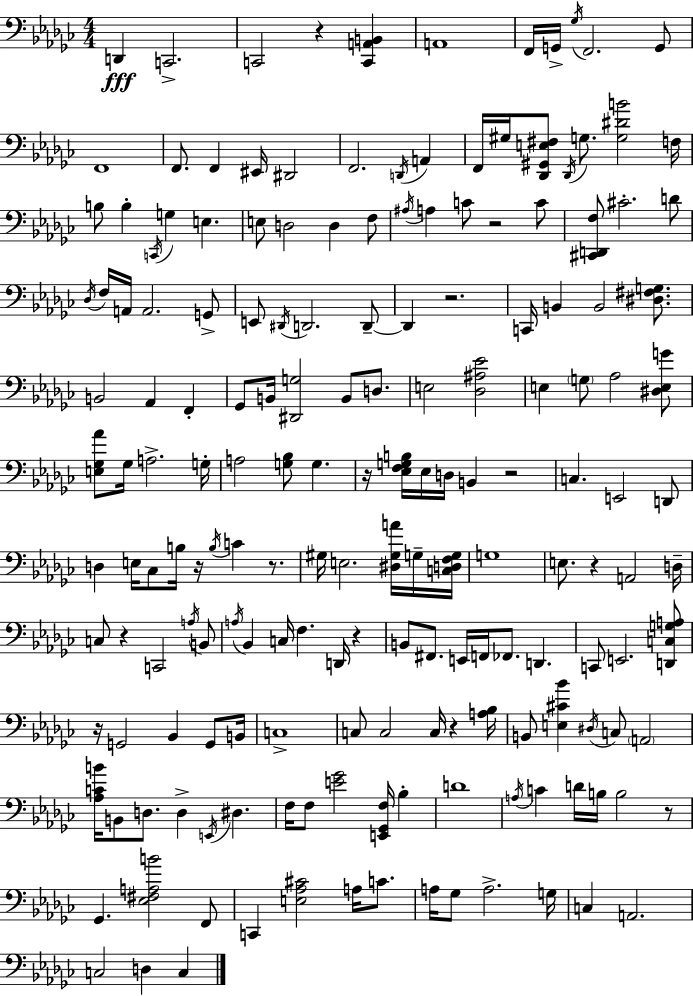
{
  \clef bass
  \numericTimeSignature
  \time 4/4
  \key ees \minor
  d,4\fff c,2.-> | c,2 r4 <c, a, b,>4 | a,1 | f,16 g,16-> \acciaccatura { ges16 } f,2. g,8 | \break f,1 | f,8. f,4 eis,16 dis,2 | f,2. \acciaccatura { d,16 } a,4 | f,16 gis16 <des, gis, e fis>8 \acciaccatura { des,16 } g8. <g dis' b'>2 f16 | \break b8 b4-. \acciaccatura { c,16 } g4 e4. | e8 d2 d4 f8 | \acciaccatura { ais16 } a4 c'8 r2 c'8 | <cis, d, f>8 cis'2.-. d'8 | \break \acciaccatura { des16 } f16 a,16 a,2. g,8-> | e,8 \acciaccatura { dis,16 } d,2. d,8--~ | d,4 r2. | c,16 b,4 b,2 <dis fis g>8. | \break b,2 aes,4 f,4-. | ges,8 b,16 <dis, g>2 b,8 d8. | e2 <des ais ees'>2 | e4 \parenthesize g8 aes2 <dis e g'>8 | \break <e ges aes'>8 ges16 a2.-> g16-. | a2 <g bes>8 g4. | r16 <ees f g b>16 ees16 d16 b,4 r2 | c4. e,2 d,8 | \break d4 e16 ces8 b16 r16 \acciaccatura { b16 } c'4 r8. | gis16 e2. <dis gis a'>16 g16-- <c d f g>16 | g1 | e8. r4 a,2 d16-- | \break c8 r4 c,2 \acciaccatura { a16 } b,8 | \acciaccatura { a16 } bes,4 c16 f4. d,16 r4 | b,8 fis,8. e,16 f,16 fes,8. d,4. | c,8 e,2. <d, c g a>8 | \break r16 g,2 bes,4 g,8 b,16 | c1-> | c8 c2 c16 r4 <a bes>16 | b,8 <e cis' bes'>4 \acciaccatura { dis16 } c8 \parenthesize a,2 | \break <aes c' b'>16 b,8 d8. d4-> \acciaccatura { e,16 } dis4. | f16 f8 <e' ges'>2 <e, ges, f>16 bes4-. | d'1 | \acciaccatura { a16 } c'4 d'16 b16 b2 r8 | \break ges,4. <ees fis a b'>2 f,8 | c,4 <e aes cis'>2 a16 c'8. | a16 ges8 a2.-> g16 | c4 a,2. | \break c2 d4 c4 | \bar "|."
}